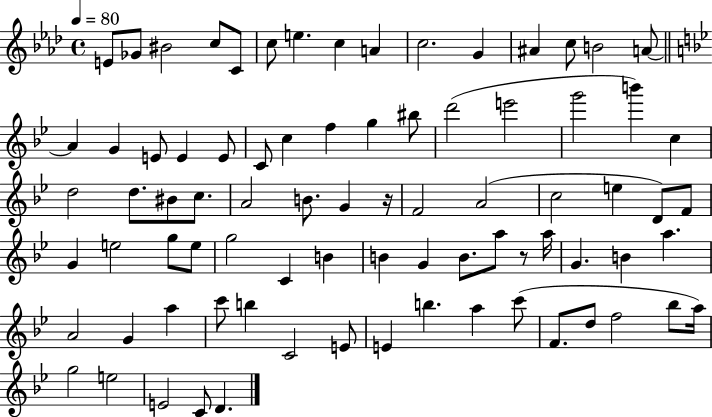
X:1
T:
M:C
L:1/8
Q:1/4=80
K:Ab
=E _G ^B4 c C | c =e3 c2 =A2 | c6 G2 | ^A2 c =B4 =A- ||
K:Bb
A2 G2 =E =E2 =E | C c2 f2 g2 ^b | (d'4 =e'4 | g'4 =b'2) c2 |
d4 d3/2 ^B c3/2 | A4 =B3/2 G2 z/2 | F4 (A4 | c4 =e2 D) F |
G2 =e4 g =e | g4 C2 =B2 | =B2 G2 =B3/2 a z a/2 | G3 =B2 a3 |
A4 G2 a2 | c' =b2 C4 =E | =E2 =b3 a2 (c' | F3/2 d f4 b a/2) |
g4 =e4 | =E4 C D3 |]